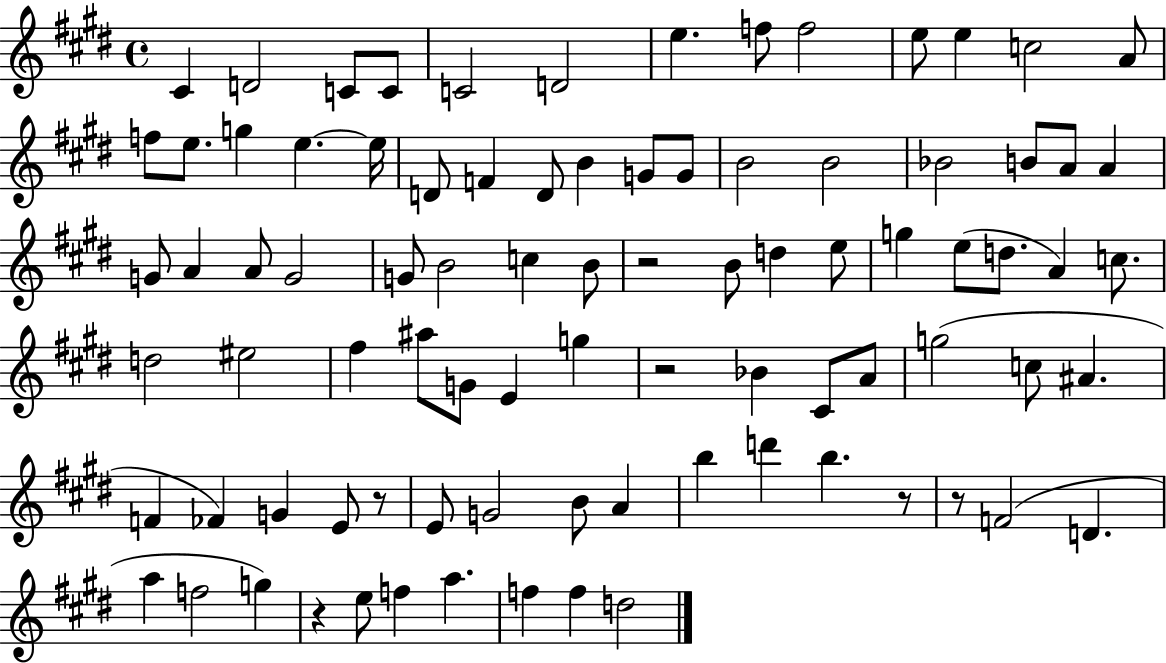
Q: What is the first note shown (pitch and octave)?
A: C#4